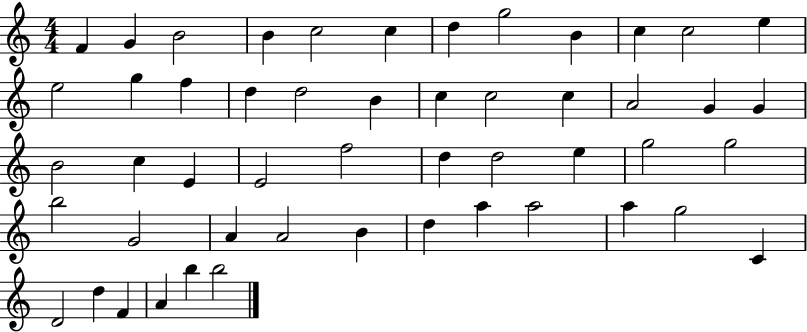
X:1
T:
M:4/4
L:1/8
K:C
F2 G2 B4 | B2 c4 c2 | d2 g4 B2 | c2 c4 e2 |
e4 g2 f2 | d2 d4 B2 | c2 c4 c2 | A4 G2 G2 |
B4 c2 E2 | E4 f4 | d2 d4 e2 | g4 g4 |
b4 G4 | A2 A4 B2 | d2 a2 a4 | a2 g4 C2 |
D4 d2 F2 | A2 b2 b4 |]